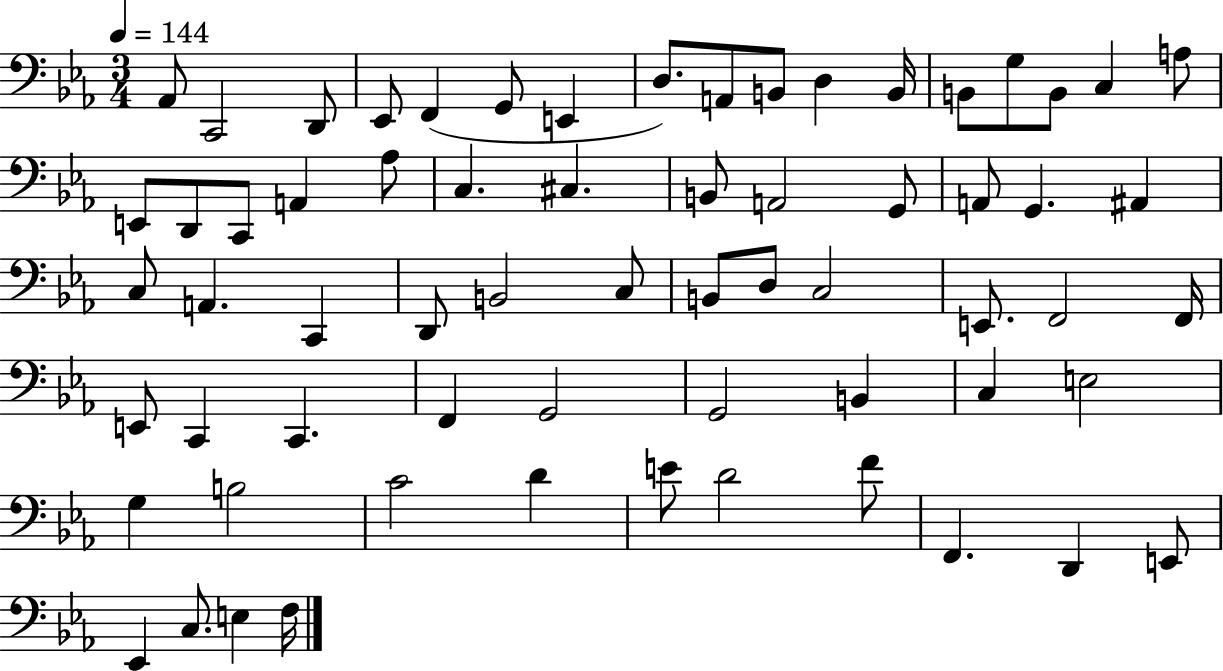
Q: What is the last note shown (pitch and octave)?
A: F3